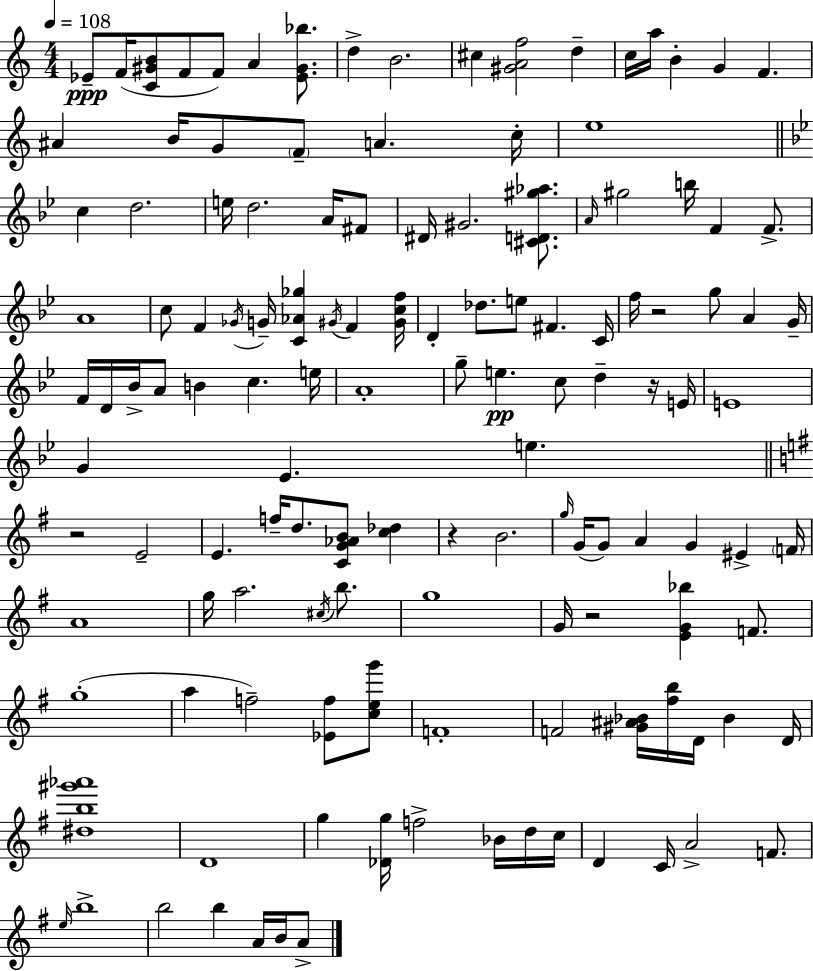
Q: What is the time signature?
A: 4/4